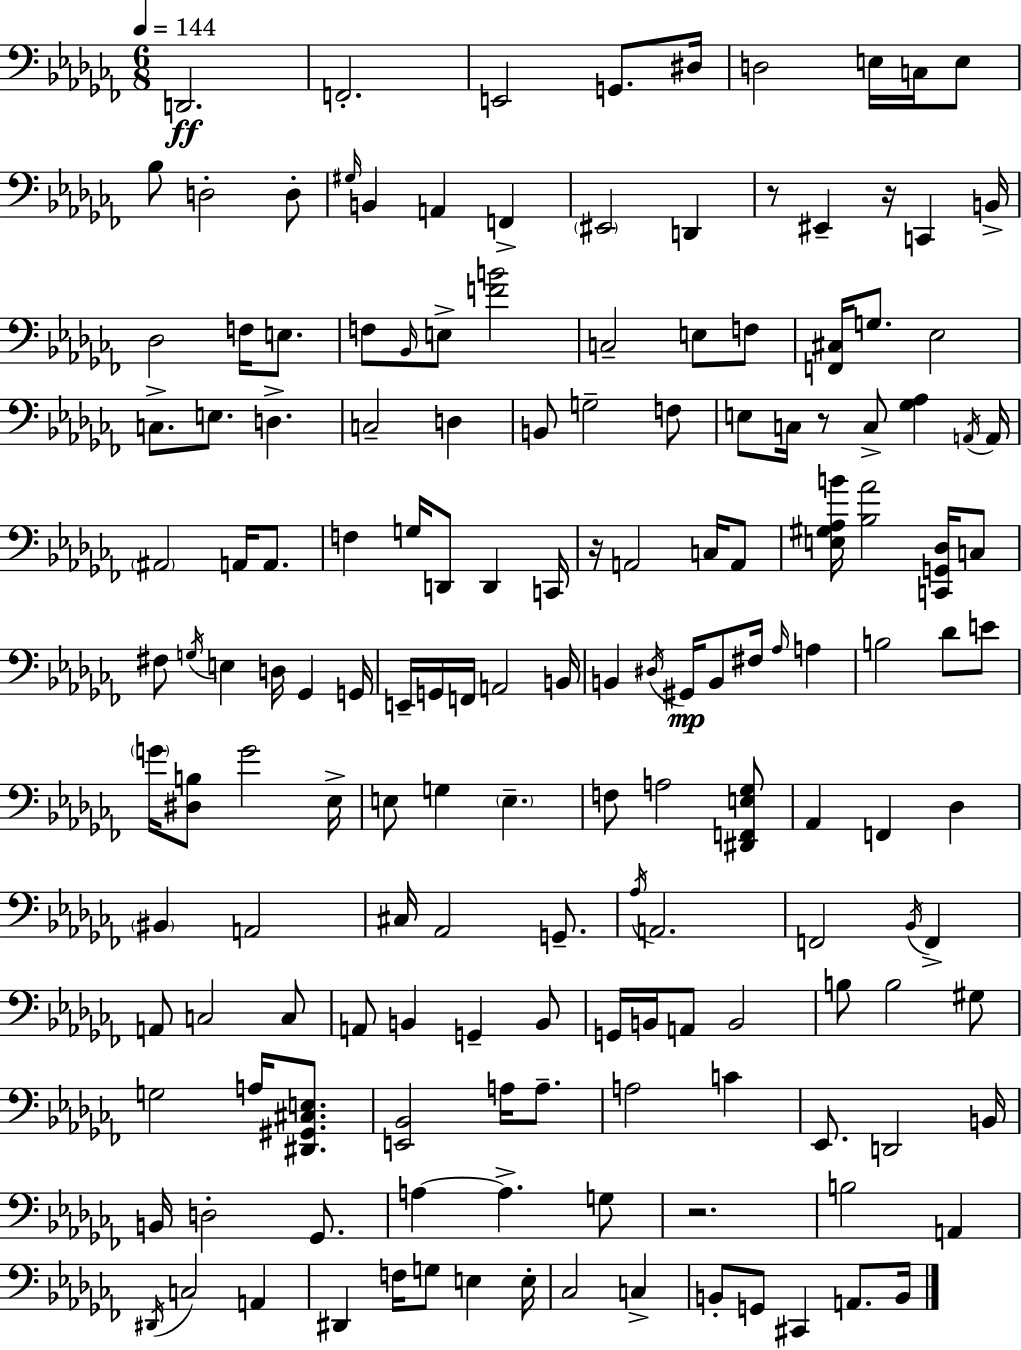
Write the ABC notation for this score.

X:1
T:
M:6/8
L:1/8
Q:1/4=144
K:Abm clef=bass
!ff!=D,,6 | .=F,,6 | =E,,4 =G,,3/2 ^D,/2 | =D,4 =E,/2 =C,/2 =E, |
B, .=D,4 .=D, | {^G,/2} =B,,2 =A,,2 !accent!=F,,2 | ^E,,4 =D,,2 | z !tenuto!^E,,2 z/2 =C,,2 !accent!=B,,/2 |
D,4 =F,/2 =E,3/2 | =F, {B,,/2} !accent!=E, [=F=B]4 | !tenuto!=C,4 =E, =F, | [=F,,^C,]/2 =G,3/2 E,4 |
!accent!=C,3/2 =E,3/2 !accent!=D,3 | !tenuto!=C,4 =D,2 | =B,, !tenuto!=G,4 =F, | =E, =C,/2 z !accent!=C, [G,A,]2 {/=A,,/2} =A,,/2 |
^A,,4 =A,,/2 =A,,3/2 | =F,2 =G,/2 =D,, =D,,2 =C,,/2 | z/2 =A,,4 =C,/2 =A,, | [=E,^G,A,=B]/2 [_B,A]4 [=C,,=G,,D,]/2 =C, |
^F, {/=G,/2} =E,2 =D,/2 _G,,2 =G,,/2 | !tenuto!=E,,/2 =G,,/2 =F,,/2 =A,,4 =B,,/2 | =B,,2 {/^D,/2} !mp!^G,,/2 =B,, ^F,/2 {A,/2} =A,2 | =B,4 D =E |
=G/2 [^D,=B,] =G4 !accent!E,/2 | =E, =G,2 !tenuto!=E,3 | =F, =A,4 [^D,,=F,,=E,G,] | A,,2 =F,,2 D,2 |
^B,,2 =A,,4 | ^C,/2 A,,4 !tenuto!=G,,3/2 | {/A,/2} =A,,6 | =F,,4 {/B,,/2} !accent!=F,,2 |
=A,, =C,4 =C, | =A,, =B,,2 !tenuto!=G,,2 =B,, | =G,,/2 =B,,/2 =A,, =B,,4 | =B, =B,4 ^G, |
=G,4 =A,/2 [^D,,^G,,^C,=E,]3/2 | [=E,,B,,]4 =A,/2 !tenuto!=A,3/2 | =A,4 =C2 | E,,3/2 =D,,4 =B,,/2 |
=B,,/2 .=D,4 G,,3/2 | =A,2- !accent!=A,3 =G, | z6 | =B,4 =A,,2 |
{/^D,,/2} =C,4 =A,,2 | ^D,,2 =F,/2 =G, =E,2 .=E,/2 | C,4 !accent!=C,2 | .=B,, =G,, ^C,,2 =A,,3/2 =B,,/2 |]